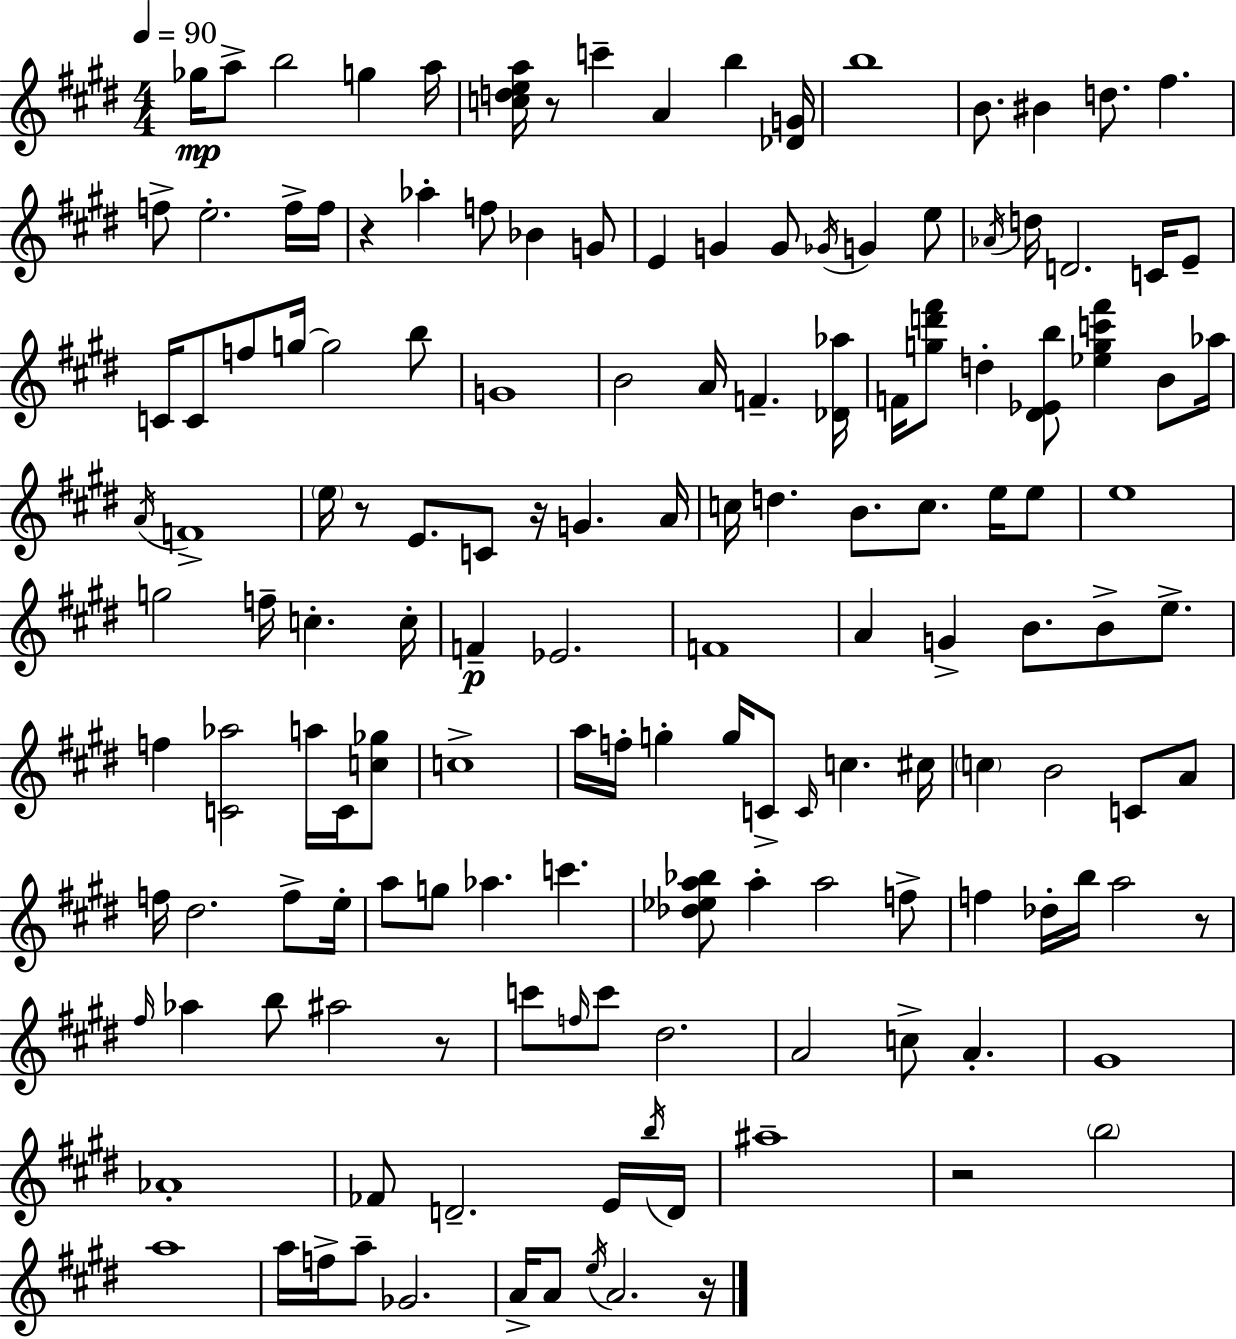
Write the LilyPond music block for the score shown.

{
  \clef treble
  \numericTimeSignature
  \time 4/4
  \key e \major
  \tempo 4 = 90
  ges''16\mp a''8-> b''2 g''4 a''16 | <c'' d'' e'' a''>16 r8 c'''4-- a'4 b''4 <des' g'>16 | b''1 | b'8. bis'4 d''8. fis''4. | \break f''8-> e''2.-. f''16-> f''16 | r4 aes''4-. f''8 bes'4 g'8 | e'4 g'4 g'8 \acciaccatura { ges'16 } g'4 e''8 | \acciaccatura { aes'16 } d''16 d'2. c'16 e'8-- | \break c'16 c'8 f''8 g''16~ g''2 b''8 | g'1 | b'2 a'16 f'4.-- <des' aes''>16 | f'16 <g'' d''' fis'''>8 d''4-. <dis' ees' b''>8 <ees'' g'' c''' fis'''>4 b'8 aes''16 | \break \acciaccatura { a'16 } f'1-> | \parenthesize e''16 r8 e'8. c'8 r16 g'4. a'16 | c''16 d''4. b'8. c''8. e''16 e''8 | e''1 | \break g''2 f''16-- c''4.-. c''16-. | f'4--\p ees'2. | f'1 | a'4 g'4-> b'8. b'8-> e''8.-> | \break f''4 <c' aes''>2 a''16 c'16 <c'' ges''>8 | c''1-> | a''16 f''16-. g''4-. g''16 c'8-> \grace { c'16 } c''4. cis''16 | \parenthesize c''4 b'2 c'8 a'8 | \break f''16 dis''2. f''8-> e''16-. | a''8 g''8 aes''4. c'''4. | <des'' ees'' a'' bes''>8 a''4-. a''2 f''8-> | f''4 des''16-. b''16 a''2 r8 | \break \grace { fis''16 } aes''4 b''8 ais''2 r8 | c'''8 \grace { f''16 } c'''8 dis''2. | a'2 c''8-> a'4.-. | gis'1 | \break aes'1-. | fes'8 d'2.-- e'16 \acciaccatura { b''16 } d'16 | ais''1-- | r2 \parenthesize b''2 | \break a''1 | a''16 f''16-> a''8-- ges'2. | a'16-> a'8 \acciaccatura { e''16 } a'2. r16 | \bar "|."
}